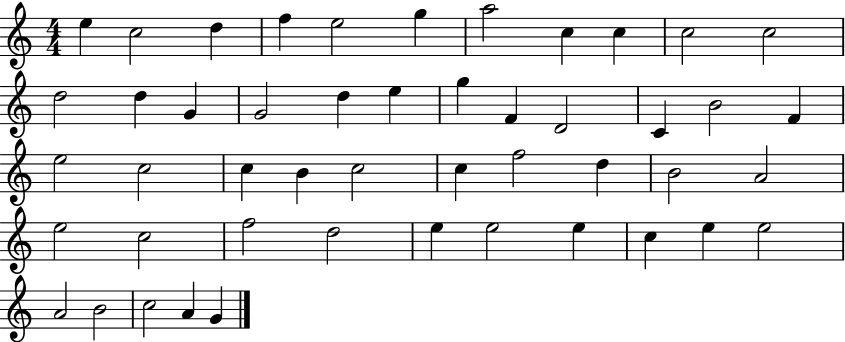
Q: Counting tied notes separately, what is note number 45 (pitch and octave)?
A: B4